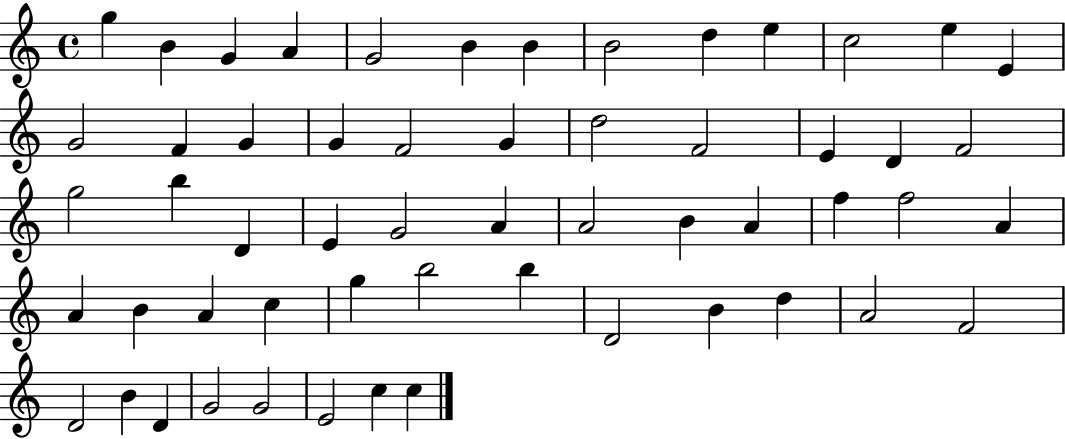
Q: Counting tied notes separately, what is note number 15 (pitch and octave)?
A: F4